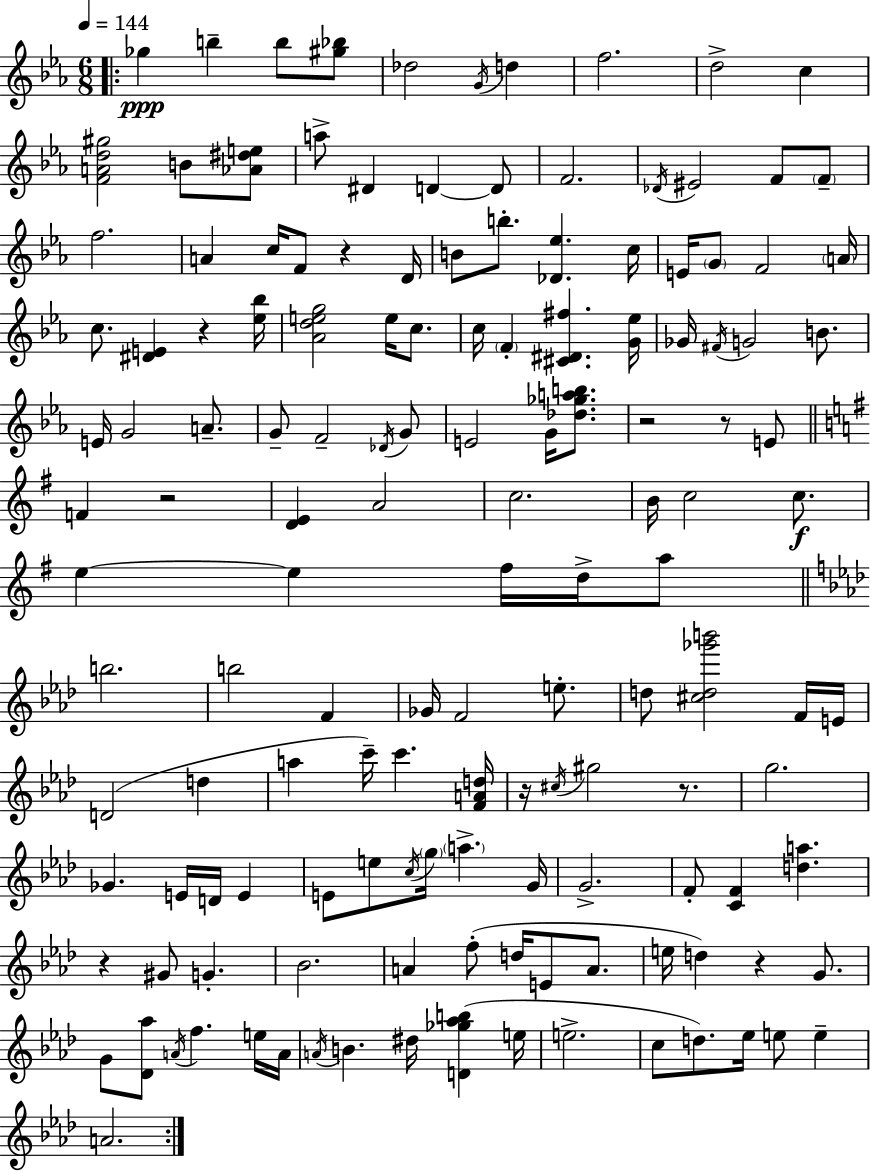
X:1
T:
M:6/8
L:1/8
Q:1/4=144
K:Cm
|: !ppp!_g2 !tenuto!=b2 =b [^g_b] | _d4 {/G/2} =d2 | f6 | !accent!d4 c2 |
[F=Ad^g]4 =B [_A^d=e] | !accent!=a ^D2 =D2- =D | F6 | {/_D/2} ^E4 F !tenuto!F |
f6 | =A2 c/2 F z2 D/2 | =B .=b3/2 [_De]3 c/2 | =E/2 G F4 =A/2 |
c3/2 [^D=E]2 z2 [_eb]/2 | [Ad=eg]4 =e/2 c3/2 | c/2 .F2 [^C^D^f]3 [Ge]/2 | _G/2 {/^F/2} =G4 =B3/2 |
=E/2 G4 !tenuto!=A3/2 | !tenuto!G !tenuto!F4 {/_D/2} G | =E4 G/2 [_d_g=a=b]3/2 | z4 z =E ||
K:G
=F2 z4 | [DE]2 A4 | c6 | B/2 c4 !f!c3/2 |
e2- e2 f/2 !accent!d/2 a ||
K:Ab
=b6 | =b4 F2 | _G/2 F4 .=e3/2 | =d [^c=d_g'=b']4 F/2 =E/2 |
(=D4 =d2 | =a2 !tenuto!c'/2) c'3 [F=A=d]/2 | z/2 {/^c/2} ^g4 z3/2 | g6 |
_G3 =E/2 =D/2 =E2 | =E =e {/c/2} g/2 !accent!=a3 G/2 | !accent!G6 | .F [CF]2 [=d=a]3 |
z2 ^G .=G3 | B6 | =A2 (.f =d/2 =E =A3/2 | =e/2 =d2) z2 G3/2 |
G [Da] {/=A/2} f3 =e/2 =A/2 | {/=A/2} =B3 ^d/2 ([=D_g_a=b]2 =e/2 | !accent!=e6 | c =d3/2) e/2 =e !tenuto!=e2 |
=A6 :|